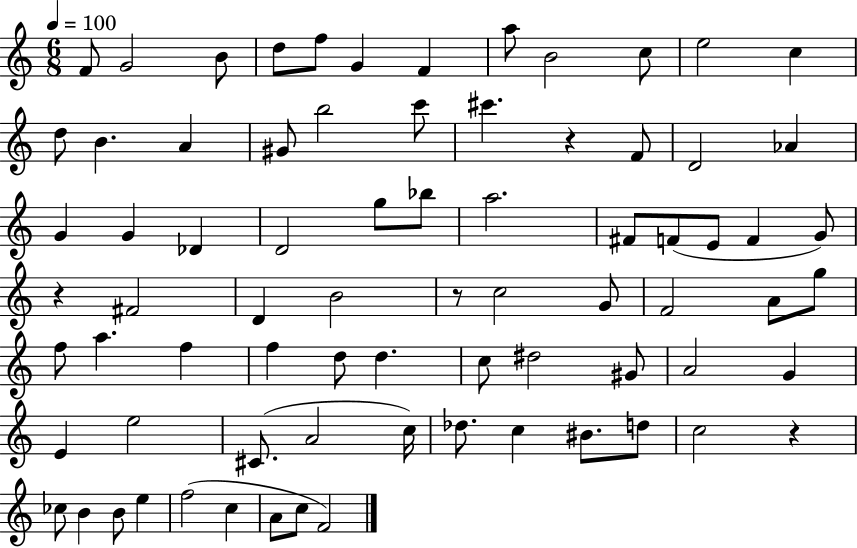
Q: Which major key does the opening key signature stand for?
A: C major